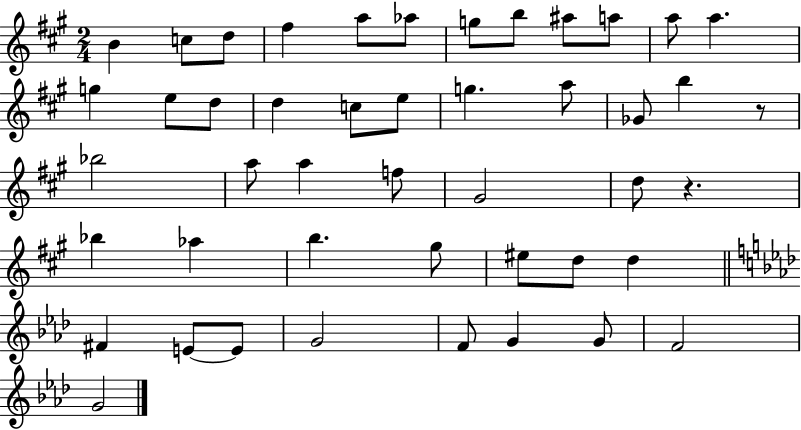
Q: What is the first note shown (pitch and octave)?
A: B4